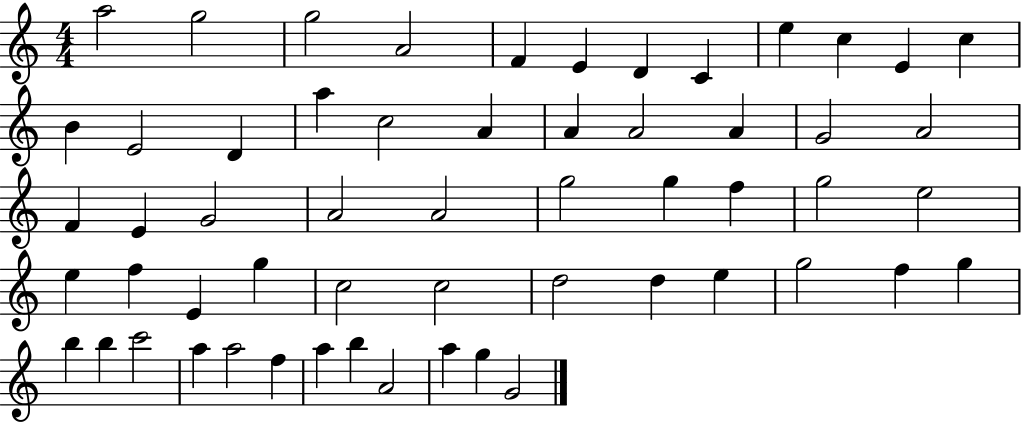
{
  \clef treble
  \numericTimeSignature
  \time 4/4
  \key c \major
  a''2 g''2 | g''2 a'2 | f'4 e'4 d'4 c'4 | e''4 c''4 e'4 c''4 | \break b'4 e'2 d'4 | a''4 c''2 a'4 | a'4 a'2 a'4 | g'2 a'2 | \break f'4 e'4 g'2 | a'2 a'2 | g''2 g''4 f''4 | g''2 e''2 | \break e''4 f''4 e'4 g''4 | c''2 c''2 | d''2 d''4 e''4 | g''2 f''4 g''4 | \break b''4 b''4 c'''2 | a''4 a''2 f''4 | a''4 b''4 a'2 | a''4 g''4 g'2 | \break \bar "|."
}